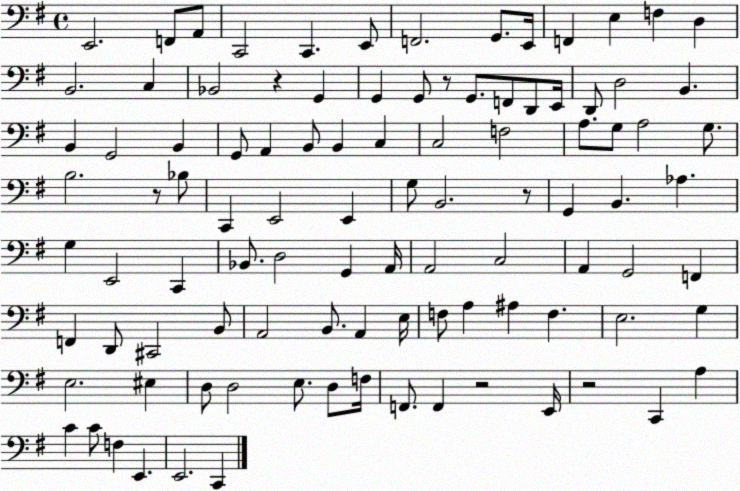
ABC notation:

X:1
T:
M:C
L:1/8
K:G clef=bass
E,,6 =F,, A,, | C,,4 C,,3 E,, | =F,,6 G,,3/2 E,,/2 | =F,,2 E,2 =F,2 D,2 |
B,,6 C,2 | _B,,4 z2 G,,2 | G,,2 G,, z G,,3/2 =F,, D,, E,,/2 | D,, D,4 B,,3 |
B,,2 G,,4 B,,2 | G,, A,,2 B,, B,,2 C,2 | C,4 =F,4 | A,3/2 G, A,4 G,3/2 |
B,6 z _B, | C,,2 E,,4 E,,2 | G, B,,6 z | G,,2 B,,3 _A,3 |
G,2 E,,4 C,,2 | _B,,3/2 D,4 G,,2 A,,/2 | A,,4 C,4 | A,,2 G,,4 =F,,2 |
=F,,2 D,, ^C,,4 B,, | A,,4 B,,3/2 A,,2 E,/2 | =F, A,2 ^A,2 =F,3 | E,6 G,2 |
E,6 ^E,2 | D, D,4 E,3/2 D, =F,/2 | =F,,3/2 =F,,2 z4 E,,/2 | z4 C,,2 A,2 |
C2 C =F,2 E,,3 | E,,6 C,,2 |]